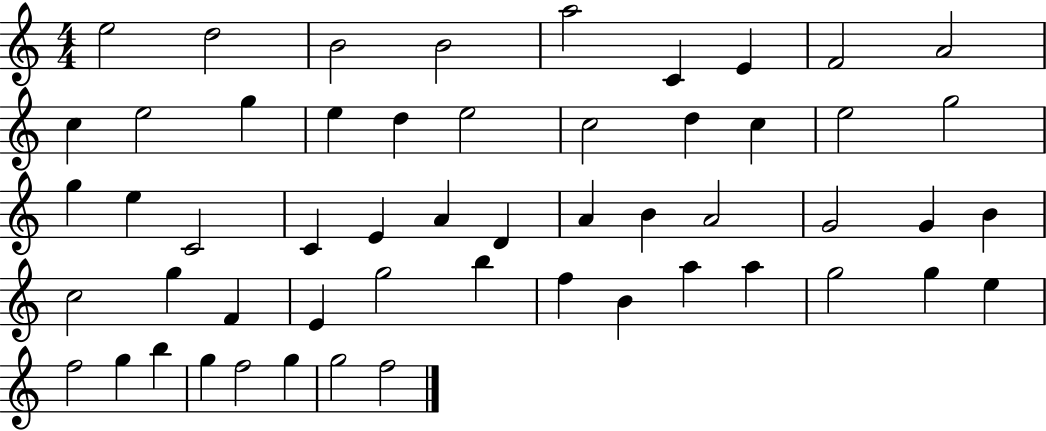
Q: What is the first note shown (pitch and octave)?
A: E5